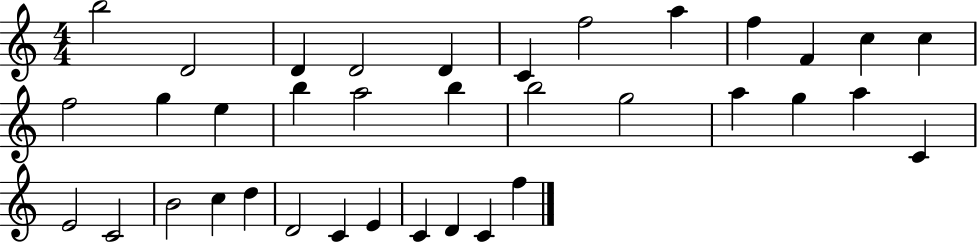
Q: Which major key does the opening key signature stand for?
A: C major